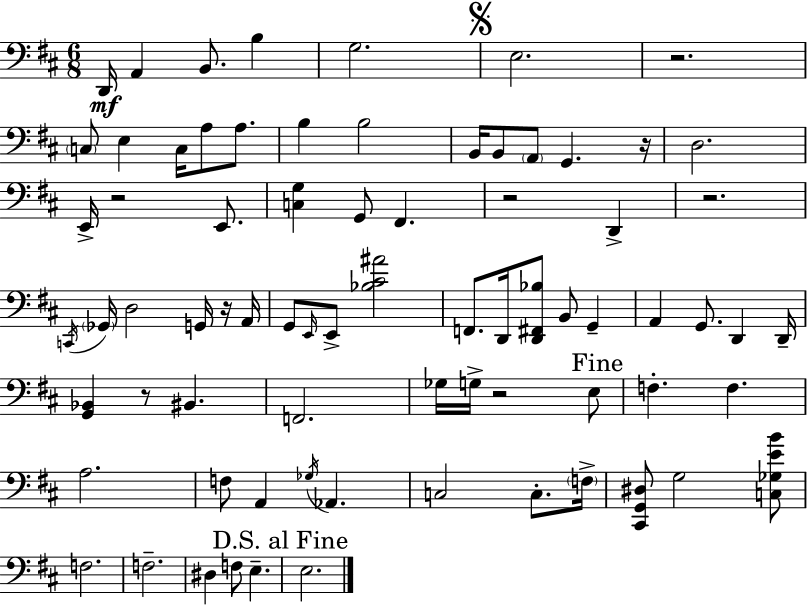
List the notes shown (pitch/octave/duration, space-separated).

D2/s A2/q B2/e. B3/q G3/h. E3/h. R/h. C3/e E3/q C3/s A3/e A3/e. B3/q B3/h B2/s B2/e A2/e G2/q. R/s D3/h. E2/s R/h E2/e. [C3,G3]/q G2/e F#2/q. R/h D2/q R/h. {C2/s} Gb2/s D3/h G2/s R/s A2/s G2/e {E2/s} E2/e [Bb3,C#4,A#4]/h F2/e. D2/s [D2,F#2,Bb3]/e B2/e G2/q A2/q G2/e. D2/q D2/s [G2,Bb2]/q R/e B#2/q. F2/h. Gb3/s G3/s R/h E3/e F3/q. F3/q. A3/h. F3/e A2/q {Gb3/s} Ab2/q. C3/h C3/e. F3/s [C#2,G2,D#3]/e G3/h [C3,Gb3,E4,B4]/e F3/h. F3/h. D#3/q F3/e E3/q. E3/h.